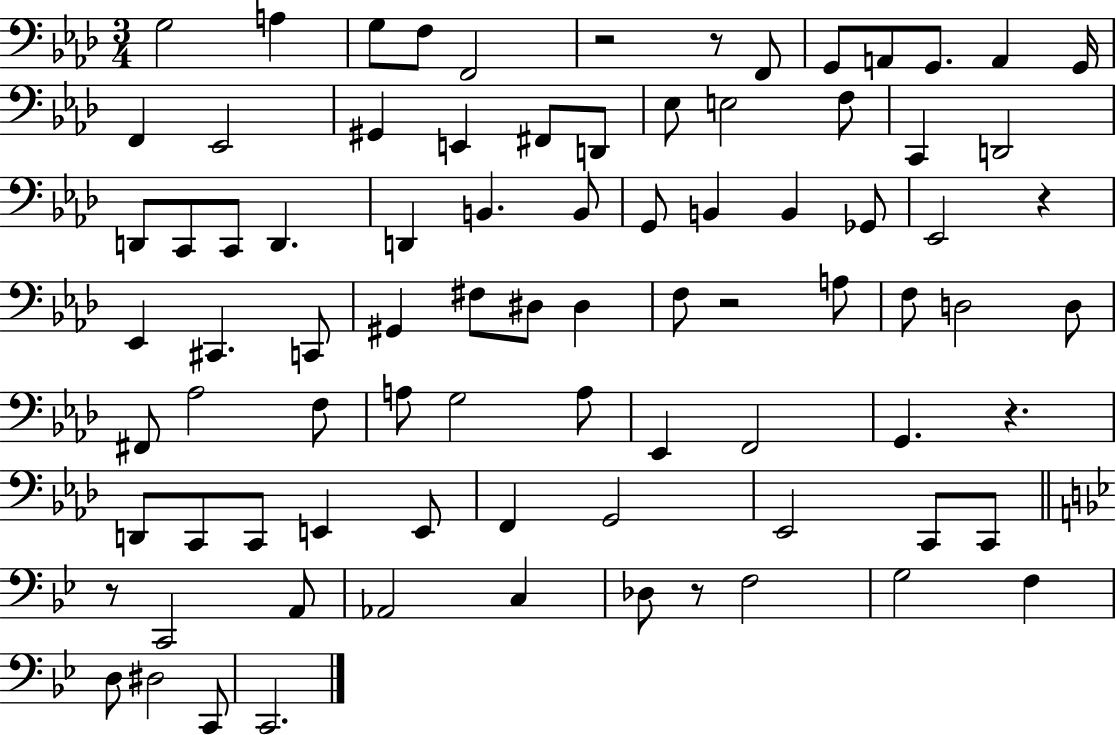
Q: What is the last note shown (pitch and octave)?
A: C2